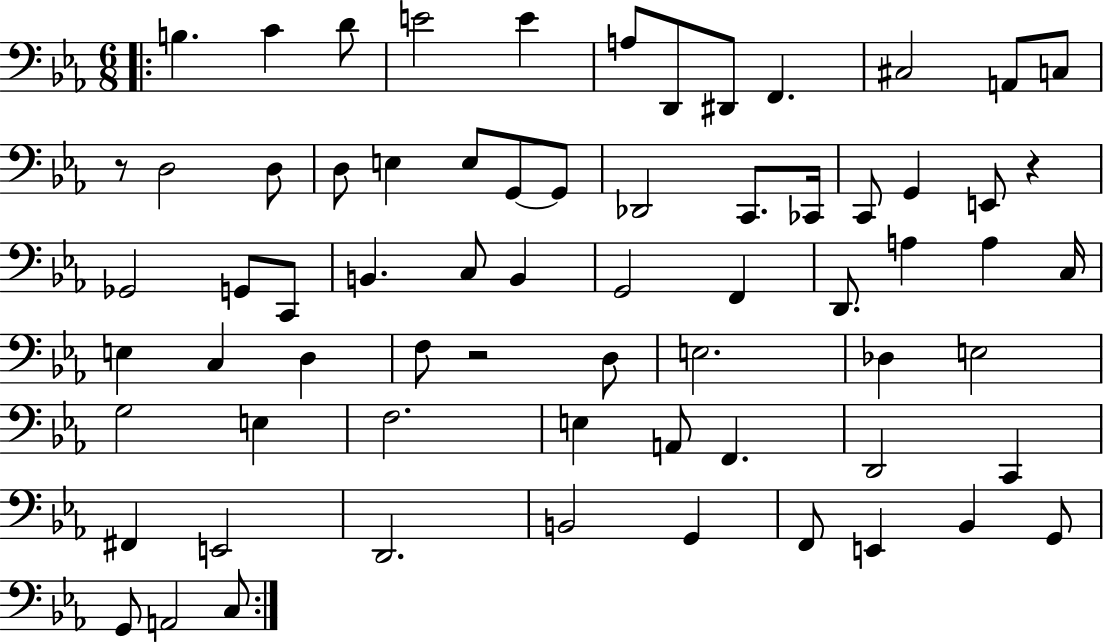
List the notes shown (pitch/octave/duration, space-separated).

B3/q. C4/q D4/e E4/h E4/q A3/e D2/e D#2/e F2/q. C#3/h A2/e C3/e R/e D3/h D3/e D3/e E3/q E3/e G2/e G2/e Db2/h C2/e. Cb2/s C2/e G2/q E2/e R/q Gb2/h G2/e C2/e B2/q. C3/e B2/q G2/h F2/q D2/e. A3/q A3/q C3/s E3/q C3/q D3/q F3/e R/h D3/e E3/h. Db3/q E3/h G3/h E3/q F3/h. E3/q A2/e F2/q. D2/h C2/q F#2/q E2/h D2/h. B2/h G2/q F2/e E2/q Bb2/q G2/e G2/e A2/h C3/e